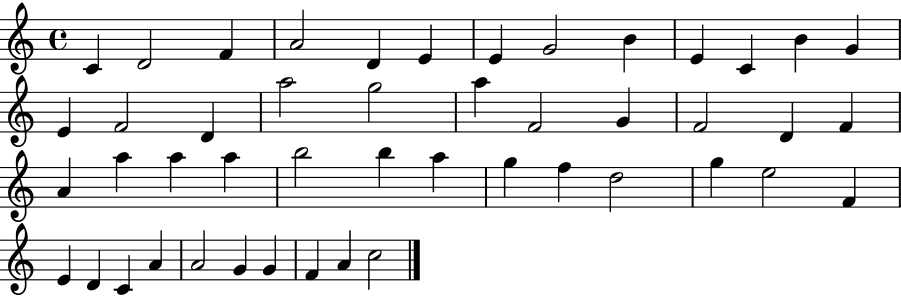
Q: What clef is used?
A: treble